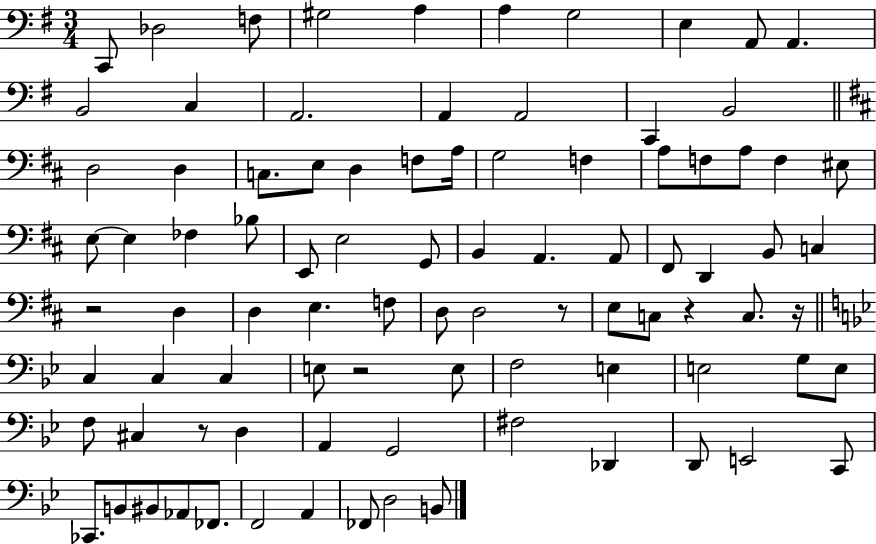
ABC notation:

X:1
T:
M:3/4
L:1/8
K:G clef=bass
C,, _D,4 =F, | ^G,4 A,2 | A,2 G,4 | E,2 A,, A,,3 |
B,,4 C,2 | A,,6 | A,,2 A,,4 | C,,2 B,,4 ||
K:D clef=bass
D,4 D,2 | =C,3/2 E, D,2 =F, A,/2 | G,4 =F,2 | A, =F, A, =F,2 ^E, |
E,- E,2 _F,2 _B, | E,, E,4 G,, | B,,2 A,,3 A,, | F,, D,,2 B,, =C,2 |
z4 D,2 | D,2 E,3 =F, | D, D,4 z | E, =C, z2 =C,3/2 z/2 ||
K:Bb clef=bass
C,2 C,2 C,2 | =E, z4 =E, | F,4 =E,2 | =E,4 G, =E, |
F, ^C,2 z D,2 | A,,2 G,,4 | ^F,4 _D,,2 | D,, =E,,4 C,, |
_C,,3/2 =B,, ^B,, _A,, _F,,3/2 | F,,4 A,,2 | _F,, D,4 =B,, |]